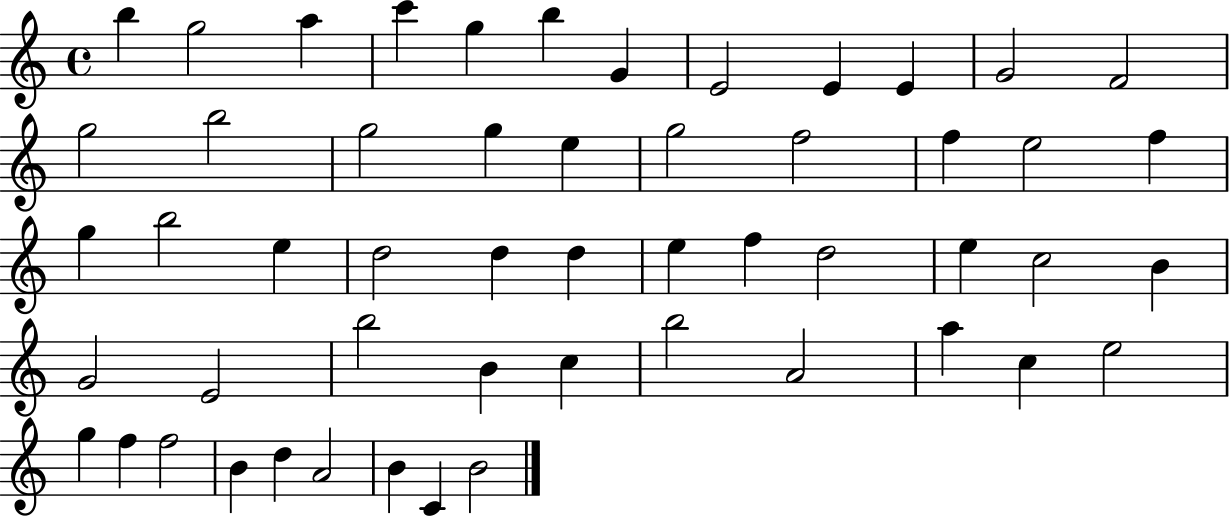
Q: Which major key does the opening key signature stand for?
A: C major